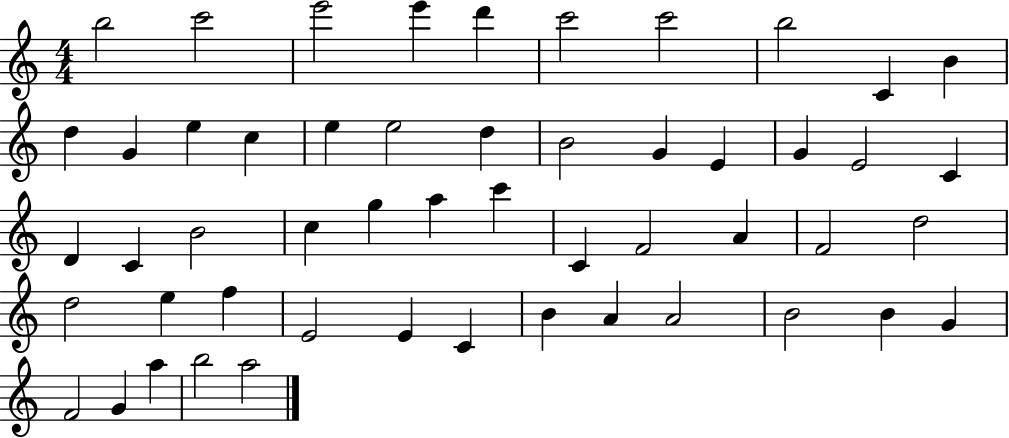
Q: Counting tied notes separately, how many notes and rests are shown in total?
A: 52